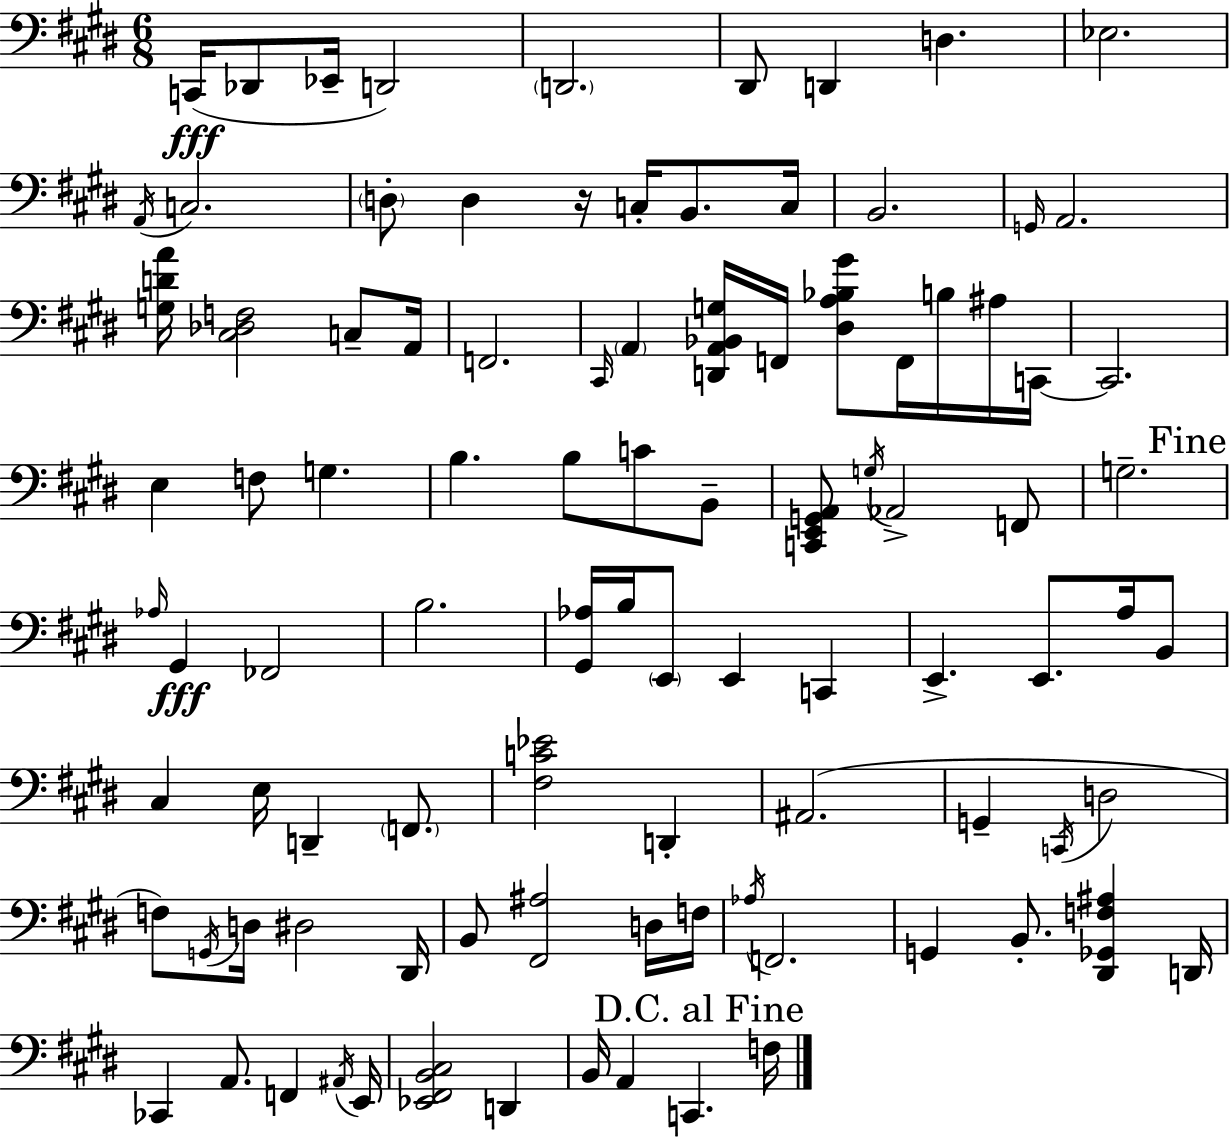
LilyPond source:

{
  \clef bass
  \numericTimeSignature
  \time 6/8
  \key e \major
  c,16(\fff des,8 ees,16-- d,2) | \parenthesize d,2. | dis,8 d,4 d4. | ees2. | \break \acciaccatura { a,16 } c2. | \parenthesize d8-. d4 r16 c16-. b,8. c16 | b,2. | \grace { g,16 } a,2. | \break <g d' a'>16 <cis des f>2 c8-- a,16 | f,2. | \grace { cis,16 } \parenthesize a,4 <d, a, bes, g>16 f,16 <dis a bes gis'>8 f,16 b16 ais16 c,16~ | c,2. | \break e4 f8 g4. | b4. b8 c'8 b,8-- | <c, e, g, a,>8 \acciaccatura { g16 } aes,2-> f,8 | g2.-- | \break \once \override Score.RehearsalMark.break-visibility = #begin-of-line-invisible \once \override Score.RehearsalMark.self-alignment-X = #RIGHT \mark "Fine" \grace { aes16 } gis,4\fff fes,2 | b2. | <gis, aes>16 b16 \parenthesize e,8 e,4 c,4 | e,4.-> e,8. a16 b,8 | \break cis4 e16 d,4-- \parenthesize f,8. | <fis c' ees'>2 d,4-. | ais,2.( | g,4-- \acciaccatura { c,16 } d2 | \break f8) \acciaccatura { g,16 } d16 dis2 dis,16 | b,8 <fis, ais>2 d16 f16 | \acciaccatura { aes16 } f,2. | g,4 b,8.-. <dis, ges, f ais>4 d,16 | \break ces,4 a,8. f,4 \acciaccatura { ais,16 } e,16 | <ees, fis, b, cis>2 d,4 | b,16 a,4 c,4. f16 | \once \override Score.RehearsalMark.break-visibility = #begin-of-line-invisible \once \override Score.RehearsalMark.self-alignment-X = #RIGHT \mark "D.C. al Fine" \bar "|."
}